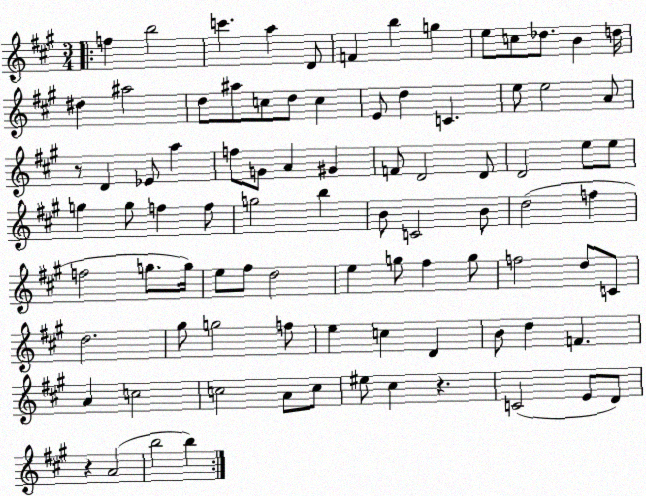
X:1
T:
M:3/4
L:1/8
K:A
|: =f2 b4 | =c'3 a2 D | =F2 b2 =g2 | e =c _d3/2 B2 =d/2 |
^d2 ^a4 | d ^a =c d =c2 | E d2 =C3 | e e4 A |
z D2 _E a2 | =f =G A2 ^G2 | =F D4 D | D4 e e |
=g2 =g =f2 =f | =g4 b2 | B =C4 B | (d4 =f2 |
=f4 =g3/2 =g/2) | e f d4 | e2 =g f2 =g | =f4 d =C |
d6 | g =g4 =f | e2 =c2 D2 | B d2 =F3 |
A2 =c4 | =c4 A =c | ^e c2 z3 | (=C4 E D) |
z2 (A4 | b4 b2) :|